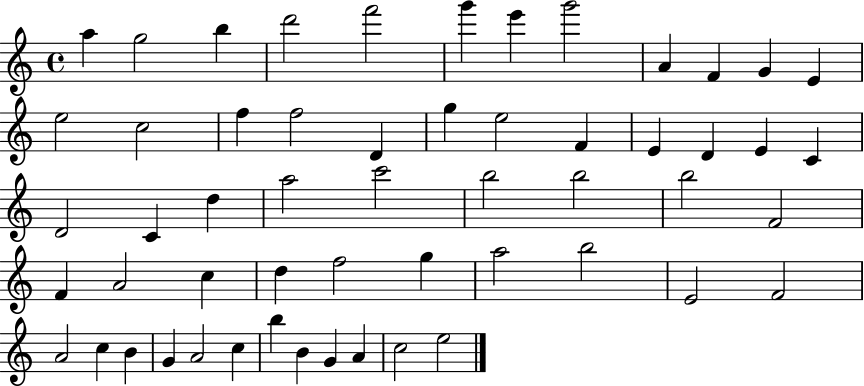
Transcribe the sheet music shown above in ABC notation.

X:1
T:
M:C
L:1/8
K:C
a2 g4 b2 | d'4 f'4 | g'2 e'2 g'4 | A2 F2 G2 E2 |
e4 c4 | f2 f4 D2 | g2 e4 F2 | E2 D2 E2 C2 |
D4 C2 d2 | a4 c'4 | b4 b4 | b4 F4 |
F2 A4 c2 | d2 f4 g2 | a4 b4 | E4 F4 |
A4 c2 B2 | G2 A4 c2 | b2 B2 G2 A2 | c4 e4 |]